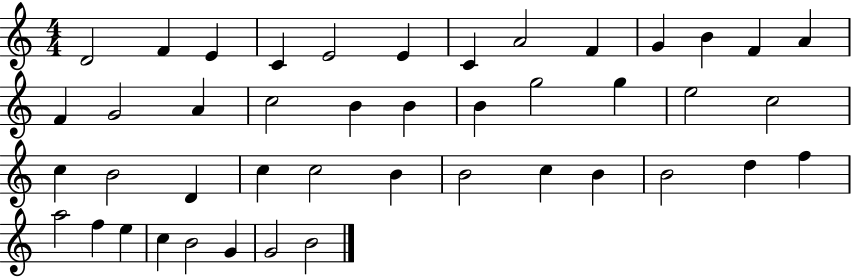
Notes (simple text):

D4/h F4/q E4/q C4/q E4/h E4/q C4/q A4/h F4/q G4/q B4/q F4/q A4/q F4/q G4/h A4/q C5/h B4/q B4/q B4/q G5/h G5/q E5/h C5/h C5/q B4/h D4/q C5/q C5/h B4/q B4/h C5/q B4/q B4/h D5/q F5/q A5/h F5/q E5/q C5/q B4/h G4/q G4/h B4/h